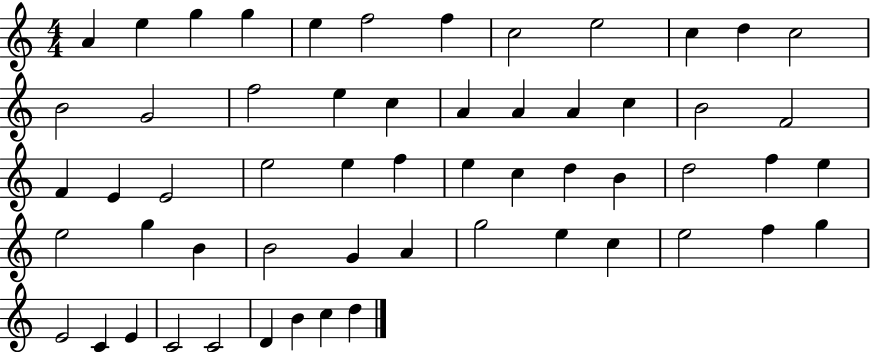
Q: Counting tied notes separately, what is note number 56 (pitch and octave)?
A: C5